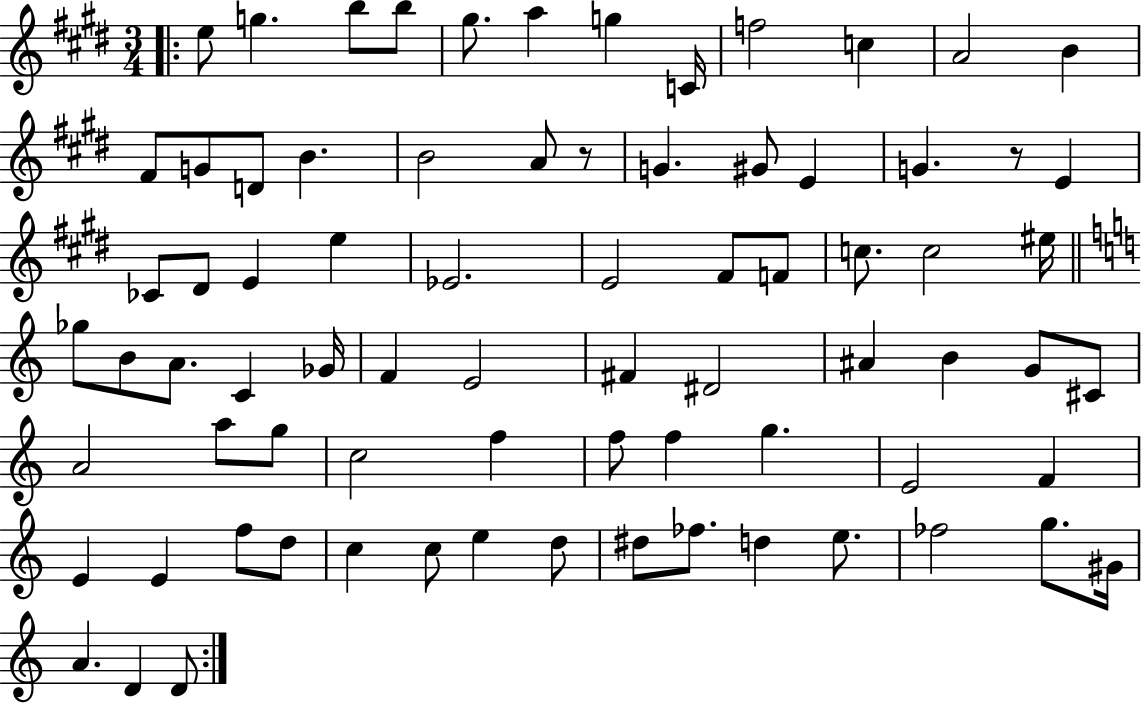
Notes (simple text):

E5/e G5/q. B5/e B5/e G#5/e. A5/q G5/q C4/s F5/h C5/q A4/h B4/q F#4/e G4/e D4/e B4/q. B4/h A4/e R/e G4/q. G#4/e E4/q G4/q. R/e E4/q Cb4/e D#4/e E4/q E5/q Eb4/h. E4/h F#4/e F4/e C5/e. C5/h E#5/s Gb5/e B4/e A4/e. C4/q Gb4/s F4/q E4/h F#4/q D#4/h A#4/q B4/q G4/e C#4/e A4/h A5/e G5/e C5/h F5/q F5/e F5/q G5/q. E4/h F4/q E4/q E4/q F5/e D5/e C5/q C5/e E5/q D5/e D#5/e Fb5/e. D5/q E5/e. Fb5/h G5/e. G#4/s A4/q. D4/q D4/e